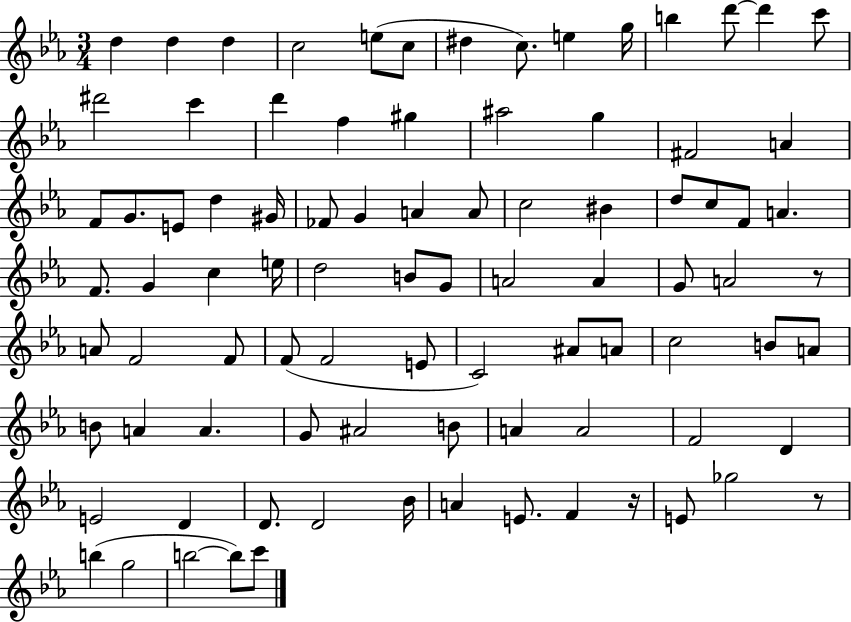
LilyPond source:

{
  \clef treble
  \numericTimeSignature
  \time 3/4
  \key ees \major
  d''4 d''4 d''4 | c''2 e''8( c''8 | dis''4 c''8.) e''4 g''16 | b''4 d'''8~ d'''4 c'''8 | \break dis'''2 c'''4 | d'''4 f''4 gis''4 | ais''2 g''4 | fis'2 a'4 | \break f'8 g'8. e'8 d''4 gis'16 | fes'8 g'4 a'4 a'8 | c''2 bis'4 | d''8 c''8 f'8 a'4. | \break f'8. g'4 c''4 e''16 | d''2 b'8 g'8 | a'2 a'4 | g'8 a'2 r8 | \break a'8 f'2 f'8 | f'8( f'2 e'8 | c'2) ais'8 a'8 | c''2 b'8 a'8 | \break b'8 a'4 a'4. | g'8 ais'2 b'8 | a'4 a'2 | f'2 d'4 | \break e'2 d'4 | d'8. d'2 bes'16 | a'4 e'8. f'4 r16 | e'8 ges''2 r8 | \break b''4( g''2 | b''2~ b''8) c'''8 | \bar "|."
}